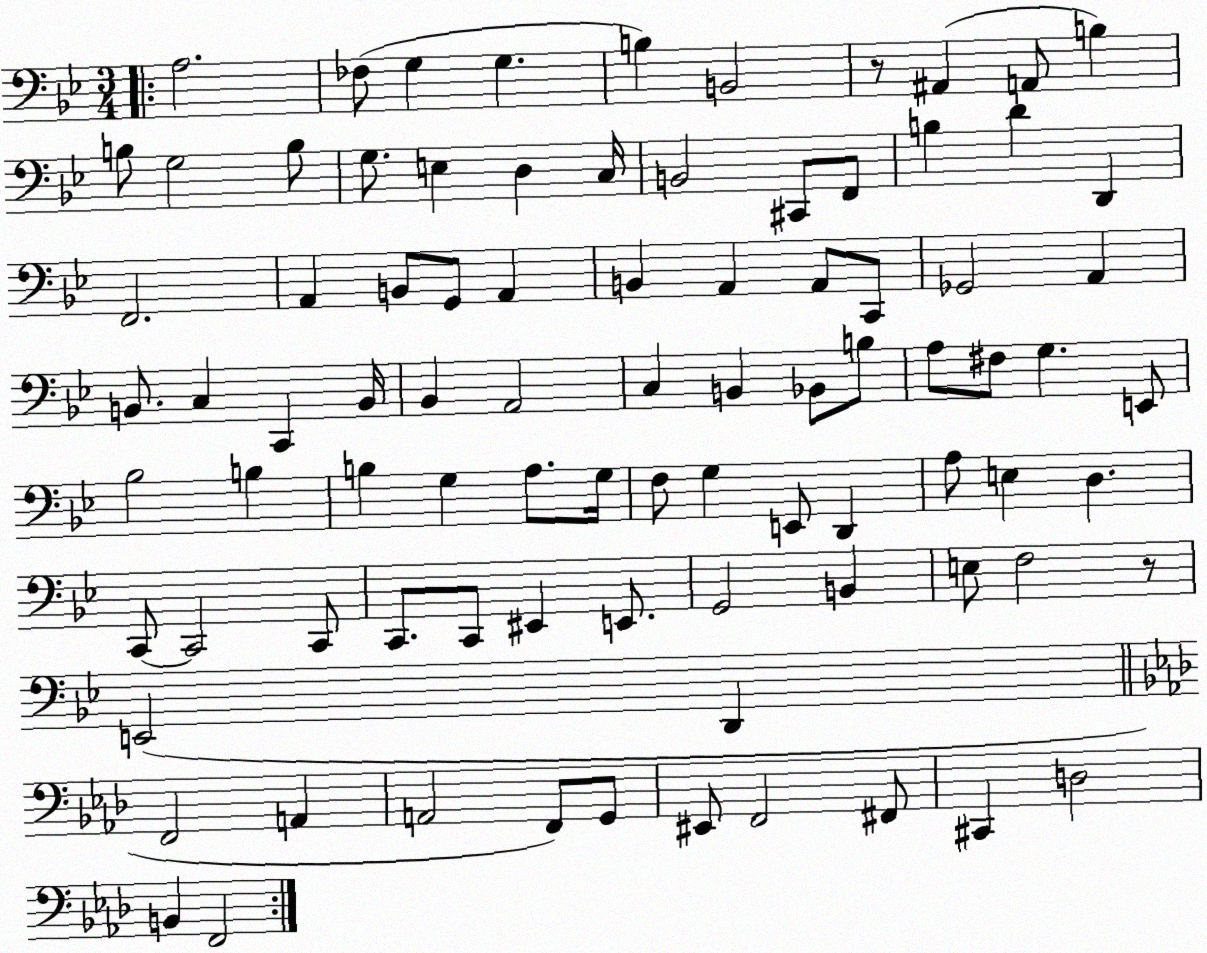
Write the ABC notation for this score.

X:1
T:
M:3/4
L:1/8
K:Bb clef=bass
|: A,6 | (_F, G,2 G,3 | =B,2) =B,,4 | z (^A,,2 =A,, =B,2) |
=B, G,4 =B, | G,3/2 =E,2 D,2 C,/2 | =B,,4 ^C,, F,, | =B,2 D2 D,,2 |
F,,6 | A,,2 =B,, G,, A,,2 | =B,,2 A,,2 A,, C,, | _G,,4 A,,2 |
=B,,3/2 C,2 C,,2 =B,,/2 | B,,2 A,,4 | C,2 =B,,2 _B,, =B, | A, ^F, G,3 =E,, |
B,4 =B,2 | =B,2 G,2 A,3/2 G,/2 | F, G,2 =E,, D,,2 | A, =E,2 D,3 |
C,,- C,,4 C,, | C,,3/2 C,, ^E,,2 =E,,3/2 | G,,4 =B,,2 | =E, F,4 z |
(=E,,4 D,,2 ||
K:Ab clef=bass
F,,4 =A,,2 | =A,,4 F,,) G,, | ^E,, F,,4 ^F,, | ^C,,2 =D,4 |
=B,,2 F,,4 :|